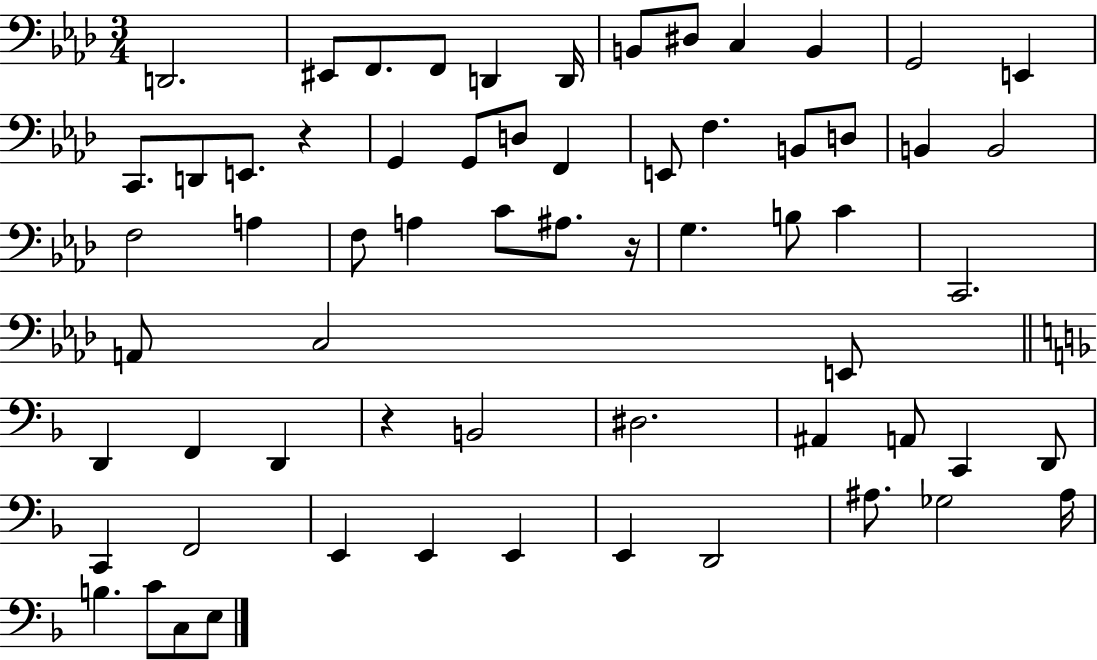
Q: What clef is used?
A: bass